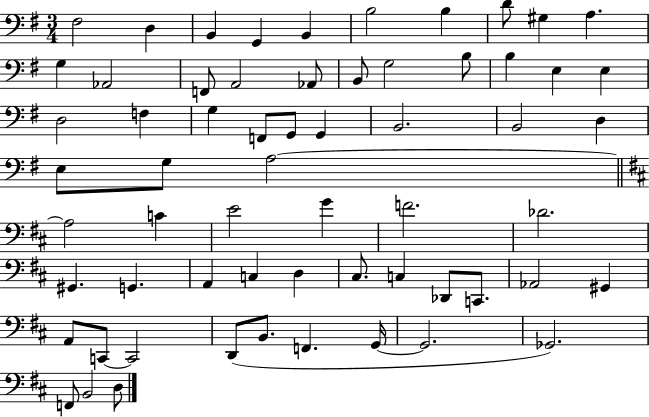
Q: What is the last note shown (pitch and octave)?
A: D3